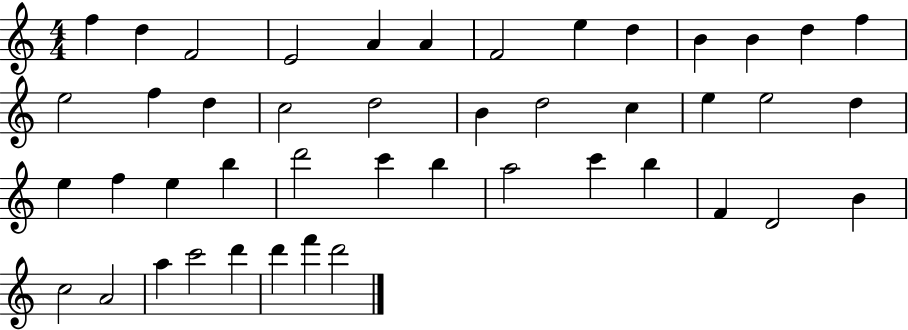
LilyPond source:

{
  \clef treble
  \numericTimeSignature
  \time 4/4
  \key c \major
  f''4 d''4 f'2 | e'2 a'4 a'4 | f'2 e''4 d''4 | b'4 b'4 d''4 f''4 | \break e''2 f''4 d''4 | c''2 d''2 | b'4 d''2 c''4 | e''4 e''2 d''4 | \break e''4 f''4 e''4 b''4 | d'''2 c'''4 b''4 | a''2 c'''4 b''4 | f'4 d'2 b'4 | \break c''2 a'2 | a''4 c'''2 d'''4 | d'''4 f'''4 d'''2 | \bar "|."
}